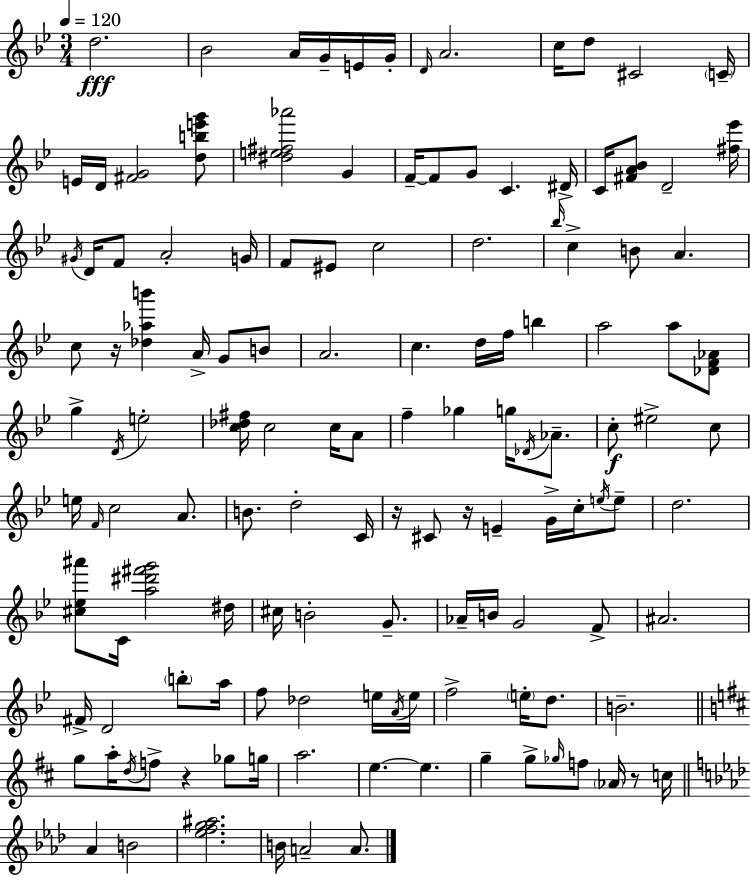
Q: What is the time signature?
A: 3/4